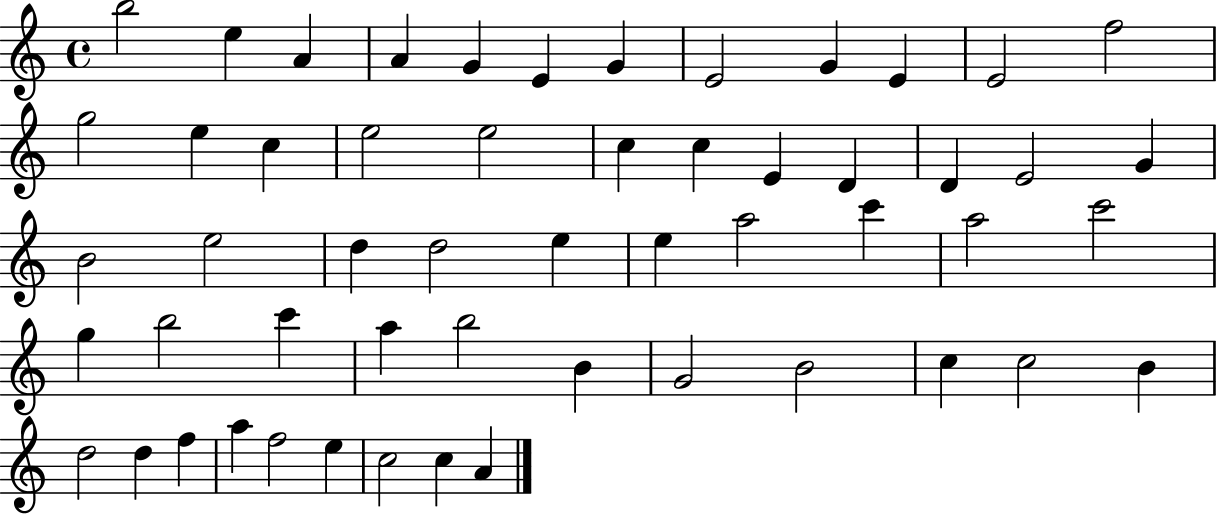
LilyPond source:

{
  \clef treble
  \time 4/4
  \defaultTimeSignature
  \key c \major
  b''2 e''4 a'4 | a'4 g'4 e'4 g'4 | e'2 g'4 e'4 | e'2 f''2 | \break g''2 e''4 c''4 | e''2 e''2 | c''4 c''4 e'4 d'4 | d'4 e'2 g'4 | \break b'2 e''2 | d''4 d''2 e''4 | e''4 a''2 c'''4 | a''2 c'''2 | \break g''4 b''2 c'''4 | a''4 b''2 b'4 | g'2 b'2 | c''4 c''2 b'4 | \break d''2 d''4 f''4 | a''4 f''2 e''4 | c''2 c''4 a'4 | \bar "|."
}